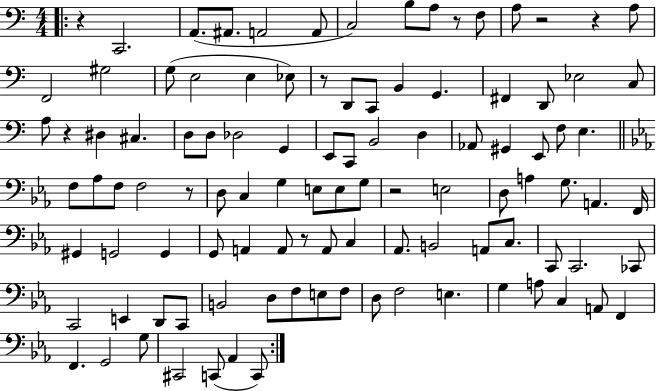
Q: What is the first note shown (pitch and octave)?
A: C2